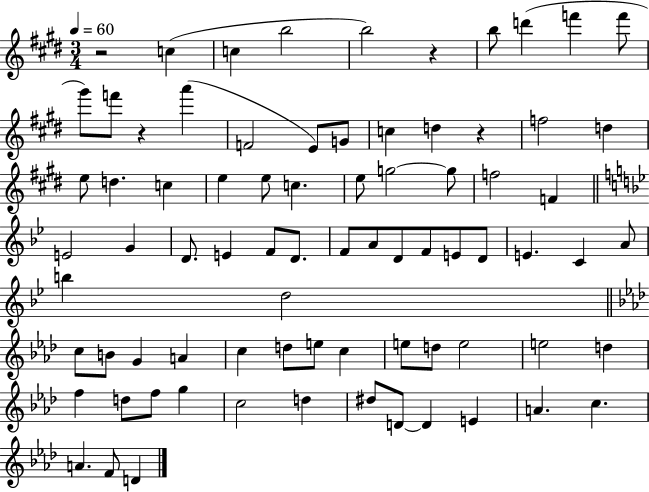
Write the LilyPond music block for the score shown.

{
  \clef treble
  \numericTimeSignature
  \time 3/4
  \key e \major
  \tempo 4 = 60
  r2 c''4( | c''4 b''2 | b''2) r4 | b''8 d'''4( f'''4 f'''8 | \break gis'''8) f'''8 r4 a'''4( | f'2 e'8) g'8 | c''4 d''4 r4 | f''2 d''4 | \break e''8 d''4. c''4 | e''4 e''8 c''4. | e''8 g''2~ g''8 | f''2 f'4 | \break \bar "||" \break \key bes \major e'2 g'4 | d'8. e'4 f'8 d'8. | f'8 a'8 d'8 f'8 e'8 d'8 | e'4. c'4 a'8 | \break b''4 d''2 | \bar "||" \break \key aes \major c''8 b'8 g'4 a'4 | c''4 d''8 e''8 c''4 | e''8 d''8 e''2 | e''2 d''4 | \break f''4 d''8 f''8 g''4 | c''2 d''4 | dis''8 d'8~ d'4 e'4 | a'4. c''4. | \break a'4. f'8 d'4 | \bar "|."
}